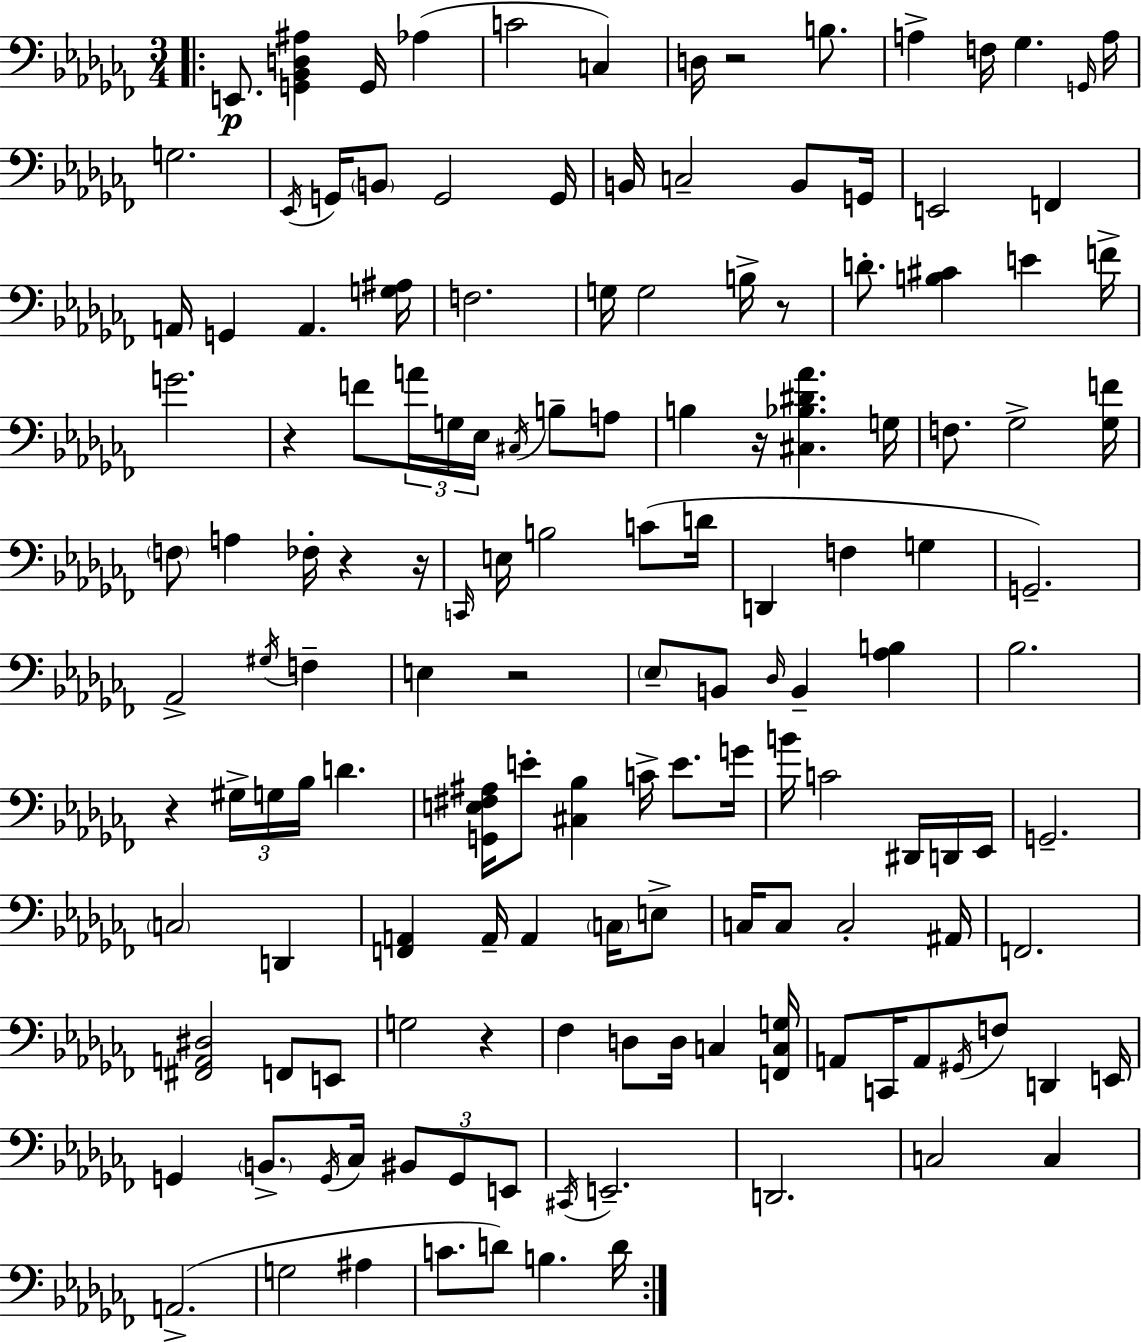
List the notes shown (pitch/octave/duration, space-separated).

E2/e. [G2,Bb2,D3,A#3]/q G2/s Ab3/q C4/h C3/q D3/s R/h B3/e. A3/q F3/s Gb3/q. {G2/s} A3/s G3/h. {Eb2/s} G2/s B2/e G2/h G2/s B2/s C3/h B2/e G2/s E2/h F2/q A2/s G2/q A2/q. [G3,A#3]/s F3/h. G3/s G3/h B3/s R/e D4/e. [B3,C#4]/q E4/q F4/s G4/h. R/q F4/e 3(A4/s G3/s Eb3/s) {C#3/s} B3/e A3/e B3/q R/s [C#3,Bb3,D#4,Ab4]/q. G3/s F3/e. Gb3/h [Gb3,F4]/s F3/e A3/q Fb3/s R/q R/s {C2/s} E3/s B3/h C4/e D4/s D2/q F3/q G3/q G2/h. Ab2/h {G#3/s} F3/q E3/q R/h Eb3/e B2/e {Db3/s} B2/q [Ab3,B3]/q Bb3/h. R/q 3(G#3/s G3/s Bb3/s) D4/q. [G2,E3,F#3,A#3]/s E4/e [C#3,Bb3]/q C4/s E4/e. G4/s B4/s C4/h D#2/s D2/s Eb2/s G2/h. C3/h D2/q [F2,A2]/q A2/s A2/q C3/s E3/e C3/s C3/e C3/h A#2/s F2/h. [F#2,A2,D#3]/h F2/e E2/e G3/h R/q Fb3/q D3/e D3/s C3/q [F2,C3,G3]/s A2/e C2/s A2/e {G#2/s} F3/e D2/q E2/s G2/q B2/e. {G2/s} Cb3/s 3(B#2/e G2/e E2/e) {C#2/s} E2/h. D2/h. C3/h C3/q A2/h. G3/h A#3/q C4/e. D4/e B3/q. D4/s